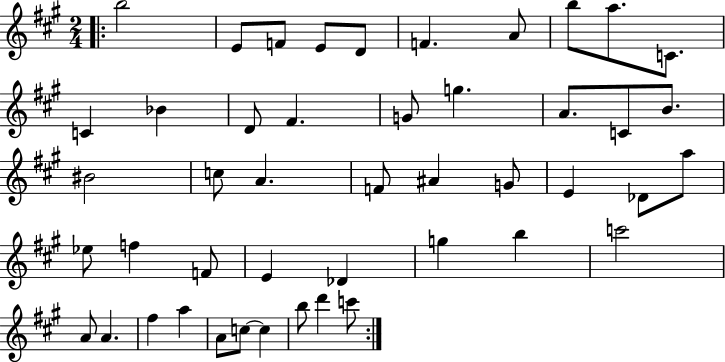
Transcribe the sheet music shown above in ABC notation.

X:1
T:
M:2/4
L:1/8
K:A
|: b4 | E =F E D | =F3 A | b a3/2 =C3/2 |
=C2 _B2 | D F3 | =G =g3 | A3/2 =C B3/2 |
^B4 | =c A3 | =F ^A2 =G | E2 _D a |
_e =f2 =F | E2 _D2 | =g2 b2 | =c'4 |
A A3 | f2 a2 | A =c- =c2 | b d'2 =c' :|